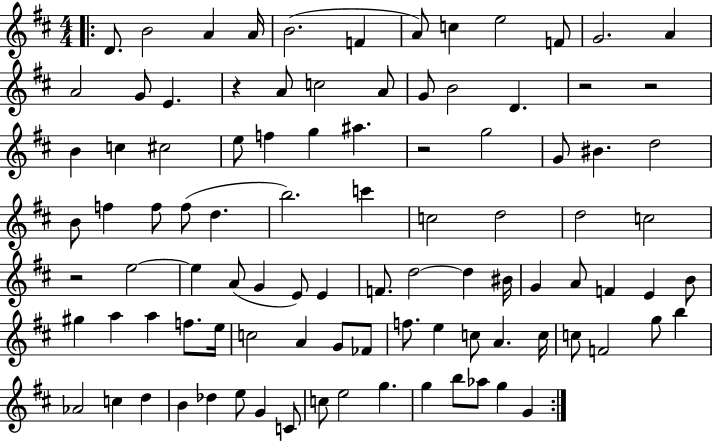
D4/e. B4/h A4/q A4/s B4/h. F4/q A4/e C5/q E5/h F4/e G4/h. A4/q A4/h G4/e E4/q. R/q A4/e C5/h A4/e G4/e B4/h D4/q. R/h R/h B4/q C5/q C#5/h E5/e F5/q G5/q A#5/q. R/h G5/h G4/e B#4/q. D5/h B4/e F5/q F5/e F5/e D5/q. B5/h. C6/q C5/h D5/h D5/h C5/h R/h E5/h E5/q A4/e G4/q E4/e E4/q F4/e. D5/h D5/q B#4/s G4/q A4/e F4/q E4/q B4/e G#5/q A5/q A5/q F5/e. E5/s C5/h A4/q G4/e Fb4/e F5/e. E5/q C5/e A4/q. C5/s C5/e F4/h G5/e B5/q Ab4/h C5/q D5/q B4/q Db5/q E5/e G4/q C4/e C5/e E5/h G5/q. G5/q B5/e Ab5/e G5/q G4/q